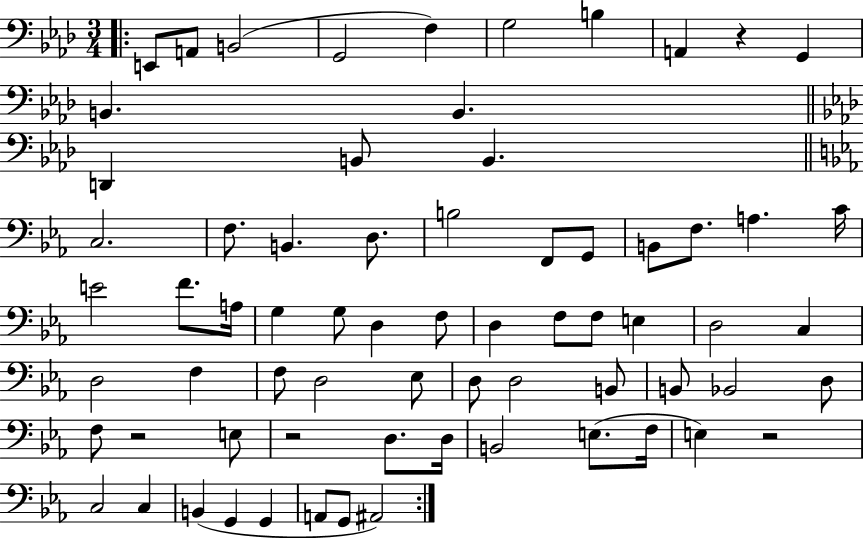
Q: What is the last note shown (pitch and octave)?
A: A#2